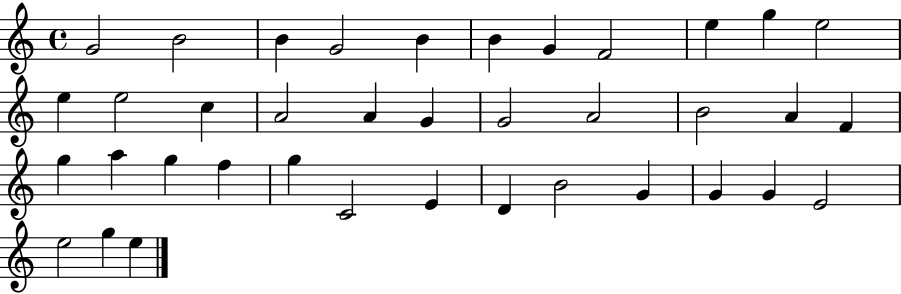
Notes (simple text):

G4/h B4/h B4/q G4/h B4/q B4/q G4/q F4/h E5/q G5/q E5/h E5/q E5/h C5/q A4/h A4/q G4/q G4/h A4/h B4/h A4/q F4/q G5/q A5/q G5/q F5/q G5/q C4/h E4/q D4/q B4/h G4/q G4/q G4/q E4/h E5/h G5/q E5/q